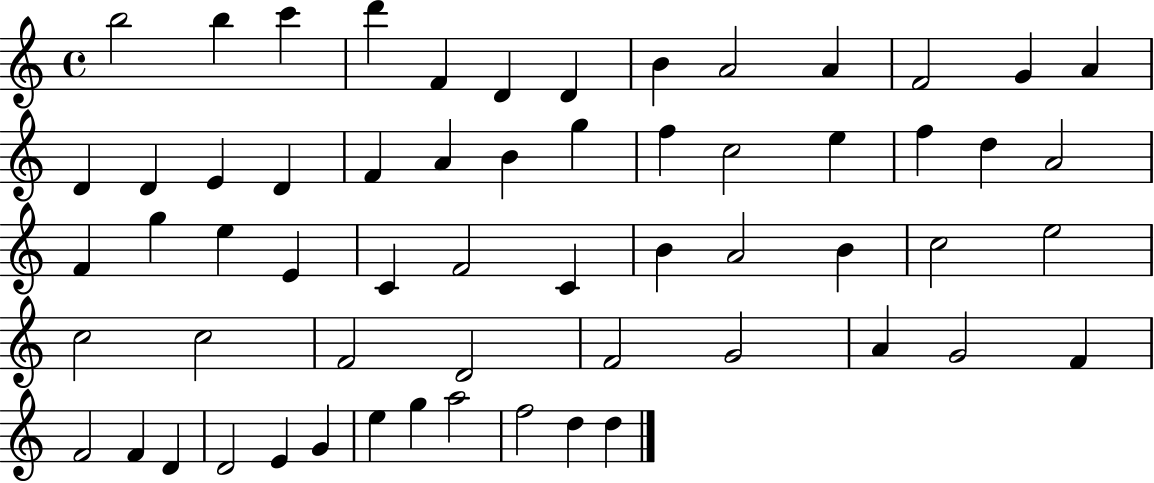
B5/h B5/q C6/q D6/q F4/q D4/q D4/q B4/q A4/h A4/q F4/h G4/q A4/q D4/q D4/q E4/q D4/q F4/q A4/q B4/q G5/q F5/q C5/h E5/q F5/q D5/q A4/h F4/q G5/q E5/q E4/q C4/q F4/h C4/q B4/q A4/h B4/q C5/h E5/h C5/h C5/h F4/h D4/h F4/h G4/h A4/q G4/h F4/q F4/h F4/q D4/q D4/h E4/q G4/q E5/q G5/q A5/h F5/h D5/q D5/q